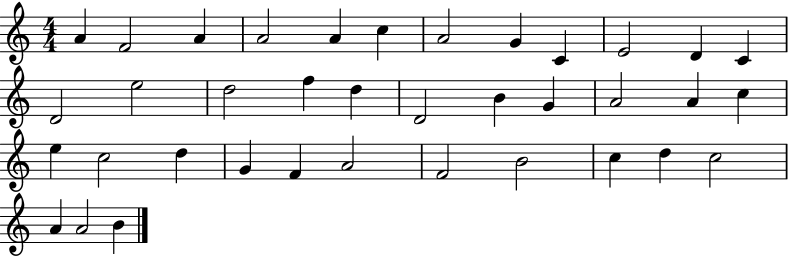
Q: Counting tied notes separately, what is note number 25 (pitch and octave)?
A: C5